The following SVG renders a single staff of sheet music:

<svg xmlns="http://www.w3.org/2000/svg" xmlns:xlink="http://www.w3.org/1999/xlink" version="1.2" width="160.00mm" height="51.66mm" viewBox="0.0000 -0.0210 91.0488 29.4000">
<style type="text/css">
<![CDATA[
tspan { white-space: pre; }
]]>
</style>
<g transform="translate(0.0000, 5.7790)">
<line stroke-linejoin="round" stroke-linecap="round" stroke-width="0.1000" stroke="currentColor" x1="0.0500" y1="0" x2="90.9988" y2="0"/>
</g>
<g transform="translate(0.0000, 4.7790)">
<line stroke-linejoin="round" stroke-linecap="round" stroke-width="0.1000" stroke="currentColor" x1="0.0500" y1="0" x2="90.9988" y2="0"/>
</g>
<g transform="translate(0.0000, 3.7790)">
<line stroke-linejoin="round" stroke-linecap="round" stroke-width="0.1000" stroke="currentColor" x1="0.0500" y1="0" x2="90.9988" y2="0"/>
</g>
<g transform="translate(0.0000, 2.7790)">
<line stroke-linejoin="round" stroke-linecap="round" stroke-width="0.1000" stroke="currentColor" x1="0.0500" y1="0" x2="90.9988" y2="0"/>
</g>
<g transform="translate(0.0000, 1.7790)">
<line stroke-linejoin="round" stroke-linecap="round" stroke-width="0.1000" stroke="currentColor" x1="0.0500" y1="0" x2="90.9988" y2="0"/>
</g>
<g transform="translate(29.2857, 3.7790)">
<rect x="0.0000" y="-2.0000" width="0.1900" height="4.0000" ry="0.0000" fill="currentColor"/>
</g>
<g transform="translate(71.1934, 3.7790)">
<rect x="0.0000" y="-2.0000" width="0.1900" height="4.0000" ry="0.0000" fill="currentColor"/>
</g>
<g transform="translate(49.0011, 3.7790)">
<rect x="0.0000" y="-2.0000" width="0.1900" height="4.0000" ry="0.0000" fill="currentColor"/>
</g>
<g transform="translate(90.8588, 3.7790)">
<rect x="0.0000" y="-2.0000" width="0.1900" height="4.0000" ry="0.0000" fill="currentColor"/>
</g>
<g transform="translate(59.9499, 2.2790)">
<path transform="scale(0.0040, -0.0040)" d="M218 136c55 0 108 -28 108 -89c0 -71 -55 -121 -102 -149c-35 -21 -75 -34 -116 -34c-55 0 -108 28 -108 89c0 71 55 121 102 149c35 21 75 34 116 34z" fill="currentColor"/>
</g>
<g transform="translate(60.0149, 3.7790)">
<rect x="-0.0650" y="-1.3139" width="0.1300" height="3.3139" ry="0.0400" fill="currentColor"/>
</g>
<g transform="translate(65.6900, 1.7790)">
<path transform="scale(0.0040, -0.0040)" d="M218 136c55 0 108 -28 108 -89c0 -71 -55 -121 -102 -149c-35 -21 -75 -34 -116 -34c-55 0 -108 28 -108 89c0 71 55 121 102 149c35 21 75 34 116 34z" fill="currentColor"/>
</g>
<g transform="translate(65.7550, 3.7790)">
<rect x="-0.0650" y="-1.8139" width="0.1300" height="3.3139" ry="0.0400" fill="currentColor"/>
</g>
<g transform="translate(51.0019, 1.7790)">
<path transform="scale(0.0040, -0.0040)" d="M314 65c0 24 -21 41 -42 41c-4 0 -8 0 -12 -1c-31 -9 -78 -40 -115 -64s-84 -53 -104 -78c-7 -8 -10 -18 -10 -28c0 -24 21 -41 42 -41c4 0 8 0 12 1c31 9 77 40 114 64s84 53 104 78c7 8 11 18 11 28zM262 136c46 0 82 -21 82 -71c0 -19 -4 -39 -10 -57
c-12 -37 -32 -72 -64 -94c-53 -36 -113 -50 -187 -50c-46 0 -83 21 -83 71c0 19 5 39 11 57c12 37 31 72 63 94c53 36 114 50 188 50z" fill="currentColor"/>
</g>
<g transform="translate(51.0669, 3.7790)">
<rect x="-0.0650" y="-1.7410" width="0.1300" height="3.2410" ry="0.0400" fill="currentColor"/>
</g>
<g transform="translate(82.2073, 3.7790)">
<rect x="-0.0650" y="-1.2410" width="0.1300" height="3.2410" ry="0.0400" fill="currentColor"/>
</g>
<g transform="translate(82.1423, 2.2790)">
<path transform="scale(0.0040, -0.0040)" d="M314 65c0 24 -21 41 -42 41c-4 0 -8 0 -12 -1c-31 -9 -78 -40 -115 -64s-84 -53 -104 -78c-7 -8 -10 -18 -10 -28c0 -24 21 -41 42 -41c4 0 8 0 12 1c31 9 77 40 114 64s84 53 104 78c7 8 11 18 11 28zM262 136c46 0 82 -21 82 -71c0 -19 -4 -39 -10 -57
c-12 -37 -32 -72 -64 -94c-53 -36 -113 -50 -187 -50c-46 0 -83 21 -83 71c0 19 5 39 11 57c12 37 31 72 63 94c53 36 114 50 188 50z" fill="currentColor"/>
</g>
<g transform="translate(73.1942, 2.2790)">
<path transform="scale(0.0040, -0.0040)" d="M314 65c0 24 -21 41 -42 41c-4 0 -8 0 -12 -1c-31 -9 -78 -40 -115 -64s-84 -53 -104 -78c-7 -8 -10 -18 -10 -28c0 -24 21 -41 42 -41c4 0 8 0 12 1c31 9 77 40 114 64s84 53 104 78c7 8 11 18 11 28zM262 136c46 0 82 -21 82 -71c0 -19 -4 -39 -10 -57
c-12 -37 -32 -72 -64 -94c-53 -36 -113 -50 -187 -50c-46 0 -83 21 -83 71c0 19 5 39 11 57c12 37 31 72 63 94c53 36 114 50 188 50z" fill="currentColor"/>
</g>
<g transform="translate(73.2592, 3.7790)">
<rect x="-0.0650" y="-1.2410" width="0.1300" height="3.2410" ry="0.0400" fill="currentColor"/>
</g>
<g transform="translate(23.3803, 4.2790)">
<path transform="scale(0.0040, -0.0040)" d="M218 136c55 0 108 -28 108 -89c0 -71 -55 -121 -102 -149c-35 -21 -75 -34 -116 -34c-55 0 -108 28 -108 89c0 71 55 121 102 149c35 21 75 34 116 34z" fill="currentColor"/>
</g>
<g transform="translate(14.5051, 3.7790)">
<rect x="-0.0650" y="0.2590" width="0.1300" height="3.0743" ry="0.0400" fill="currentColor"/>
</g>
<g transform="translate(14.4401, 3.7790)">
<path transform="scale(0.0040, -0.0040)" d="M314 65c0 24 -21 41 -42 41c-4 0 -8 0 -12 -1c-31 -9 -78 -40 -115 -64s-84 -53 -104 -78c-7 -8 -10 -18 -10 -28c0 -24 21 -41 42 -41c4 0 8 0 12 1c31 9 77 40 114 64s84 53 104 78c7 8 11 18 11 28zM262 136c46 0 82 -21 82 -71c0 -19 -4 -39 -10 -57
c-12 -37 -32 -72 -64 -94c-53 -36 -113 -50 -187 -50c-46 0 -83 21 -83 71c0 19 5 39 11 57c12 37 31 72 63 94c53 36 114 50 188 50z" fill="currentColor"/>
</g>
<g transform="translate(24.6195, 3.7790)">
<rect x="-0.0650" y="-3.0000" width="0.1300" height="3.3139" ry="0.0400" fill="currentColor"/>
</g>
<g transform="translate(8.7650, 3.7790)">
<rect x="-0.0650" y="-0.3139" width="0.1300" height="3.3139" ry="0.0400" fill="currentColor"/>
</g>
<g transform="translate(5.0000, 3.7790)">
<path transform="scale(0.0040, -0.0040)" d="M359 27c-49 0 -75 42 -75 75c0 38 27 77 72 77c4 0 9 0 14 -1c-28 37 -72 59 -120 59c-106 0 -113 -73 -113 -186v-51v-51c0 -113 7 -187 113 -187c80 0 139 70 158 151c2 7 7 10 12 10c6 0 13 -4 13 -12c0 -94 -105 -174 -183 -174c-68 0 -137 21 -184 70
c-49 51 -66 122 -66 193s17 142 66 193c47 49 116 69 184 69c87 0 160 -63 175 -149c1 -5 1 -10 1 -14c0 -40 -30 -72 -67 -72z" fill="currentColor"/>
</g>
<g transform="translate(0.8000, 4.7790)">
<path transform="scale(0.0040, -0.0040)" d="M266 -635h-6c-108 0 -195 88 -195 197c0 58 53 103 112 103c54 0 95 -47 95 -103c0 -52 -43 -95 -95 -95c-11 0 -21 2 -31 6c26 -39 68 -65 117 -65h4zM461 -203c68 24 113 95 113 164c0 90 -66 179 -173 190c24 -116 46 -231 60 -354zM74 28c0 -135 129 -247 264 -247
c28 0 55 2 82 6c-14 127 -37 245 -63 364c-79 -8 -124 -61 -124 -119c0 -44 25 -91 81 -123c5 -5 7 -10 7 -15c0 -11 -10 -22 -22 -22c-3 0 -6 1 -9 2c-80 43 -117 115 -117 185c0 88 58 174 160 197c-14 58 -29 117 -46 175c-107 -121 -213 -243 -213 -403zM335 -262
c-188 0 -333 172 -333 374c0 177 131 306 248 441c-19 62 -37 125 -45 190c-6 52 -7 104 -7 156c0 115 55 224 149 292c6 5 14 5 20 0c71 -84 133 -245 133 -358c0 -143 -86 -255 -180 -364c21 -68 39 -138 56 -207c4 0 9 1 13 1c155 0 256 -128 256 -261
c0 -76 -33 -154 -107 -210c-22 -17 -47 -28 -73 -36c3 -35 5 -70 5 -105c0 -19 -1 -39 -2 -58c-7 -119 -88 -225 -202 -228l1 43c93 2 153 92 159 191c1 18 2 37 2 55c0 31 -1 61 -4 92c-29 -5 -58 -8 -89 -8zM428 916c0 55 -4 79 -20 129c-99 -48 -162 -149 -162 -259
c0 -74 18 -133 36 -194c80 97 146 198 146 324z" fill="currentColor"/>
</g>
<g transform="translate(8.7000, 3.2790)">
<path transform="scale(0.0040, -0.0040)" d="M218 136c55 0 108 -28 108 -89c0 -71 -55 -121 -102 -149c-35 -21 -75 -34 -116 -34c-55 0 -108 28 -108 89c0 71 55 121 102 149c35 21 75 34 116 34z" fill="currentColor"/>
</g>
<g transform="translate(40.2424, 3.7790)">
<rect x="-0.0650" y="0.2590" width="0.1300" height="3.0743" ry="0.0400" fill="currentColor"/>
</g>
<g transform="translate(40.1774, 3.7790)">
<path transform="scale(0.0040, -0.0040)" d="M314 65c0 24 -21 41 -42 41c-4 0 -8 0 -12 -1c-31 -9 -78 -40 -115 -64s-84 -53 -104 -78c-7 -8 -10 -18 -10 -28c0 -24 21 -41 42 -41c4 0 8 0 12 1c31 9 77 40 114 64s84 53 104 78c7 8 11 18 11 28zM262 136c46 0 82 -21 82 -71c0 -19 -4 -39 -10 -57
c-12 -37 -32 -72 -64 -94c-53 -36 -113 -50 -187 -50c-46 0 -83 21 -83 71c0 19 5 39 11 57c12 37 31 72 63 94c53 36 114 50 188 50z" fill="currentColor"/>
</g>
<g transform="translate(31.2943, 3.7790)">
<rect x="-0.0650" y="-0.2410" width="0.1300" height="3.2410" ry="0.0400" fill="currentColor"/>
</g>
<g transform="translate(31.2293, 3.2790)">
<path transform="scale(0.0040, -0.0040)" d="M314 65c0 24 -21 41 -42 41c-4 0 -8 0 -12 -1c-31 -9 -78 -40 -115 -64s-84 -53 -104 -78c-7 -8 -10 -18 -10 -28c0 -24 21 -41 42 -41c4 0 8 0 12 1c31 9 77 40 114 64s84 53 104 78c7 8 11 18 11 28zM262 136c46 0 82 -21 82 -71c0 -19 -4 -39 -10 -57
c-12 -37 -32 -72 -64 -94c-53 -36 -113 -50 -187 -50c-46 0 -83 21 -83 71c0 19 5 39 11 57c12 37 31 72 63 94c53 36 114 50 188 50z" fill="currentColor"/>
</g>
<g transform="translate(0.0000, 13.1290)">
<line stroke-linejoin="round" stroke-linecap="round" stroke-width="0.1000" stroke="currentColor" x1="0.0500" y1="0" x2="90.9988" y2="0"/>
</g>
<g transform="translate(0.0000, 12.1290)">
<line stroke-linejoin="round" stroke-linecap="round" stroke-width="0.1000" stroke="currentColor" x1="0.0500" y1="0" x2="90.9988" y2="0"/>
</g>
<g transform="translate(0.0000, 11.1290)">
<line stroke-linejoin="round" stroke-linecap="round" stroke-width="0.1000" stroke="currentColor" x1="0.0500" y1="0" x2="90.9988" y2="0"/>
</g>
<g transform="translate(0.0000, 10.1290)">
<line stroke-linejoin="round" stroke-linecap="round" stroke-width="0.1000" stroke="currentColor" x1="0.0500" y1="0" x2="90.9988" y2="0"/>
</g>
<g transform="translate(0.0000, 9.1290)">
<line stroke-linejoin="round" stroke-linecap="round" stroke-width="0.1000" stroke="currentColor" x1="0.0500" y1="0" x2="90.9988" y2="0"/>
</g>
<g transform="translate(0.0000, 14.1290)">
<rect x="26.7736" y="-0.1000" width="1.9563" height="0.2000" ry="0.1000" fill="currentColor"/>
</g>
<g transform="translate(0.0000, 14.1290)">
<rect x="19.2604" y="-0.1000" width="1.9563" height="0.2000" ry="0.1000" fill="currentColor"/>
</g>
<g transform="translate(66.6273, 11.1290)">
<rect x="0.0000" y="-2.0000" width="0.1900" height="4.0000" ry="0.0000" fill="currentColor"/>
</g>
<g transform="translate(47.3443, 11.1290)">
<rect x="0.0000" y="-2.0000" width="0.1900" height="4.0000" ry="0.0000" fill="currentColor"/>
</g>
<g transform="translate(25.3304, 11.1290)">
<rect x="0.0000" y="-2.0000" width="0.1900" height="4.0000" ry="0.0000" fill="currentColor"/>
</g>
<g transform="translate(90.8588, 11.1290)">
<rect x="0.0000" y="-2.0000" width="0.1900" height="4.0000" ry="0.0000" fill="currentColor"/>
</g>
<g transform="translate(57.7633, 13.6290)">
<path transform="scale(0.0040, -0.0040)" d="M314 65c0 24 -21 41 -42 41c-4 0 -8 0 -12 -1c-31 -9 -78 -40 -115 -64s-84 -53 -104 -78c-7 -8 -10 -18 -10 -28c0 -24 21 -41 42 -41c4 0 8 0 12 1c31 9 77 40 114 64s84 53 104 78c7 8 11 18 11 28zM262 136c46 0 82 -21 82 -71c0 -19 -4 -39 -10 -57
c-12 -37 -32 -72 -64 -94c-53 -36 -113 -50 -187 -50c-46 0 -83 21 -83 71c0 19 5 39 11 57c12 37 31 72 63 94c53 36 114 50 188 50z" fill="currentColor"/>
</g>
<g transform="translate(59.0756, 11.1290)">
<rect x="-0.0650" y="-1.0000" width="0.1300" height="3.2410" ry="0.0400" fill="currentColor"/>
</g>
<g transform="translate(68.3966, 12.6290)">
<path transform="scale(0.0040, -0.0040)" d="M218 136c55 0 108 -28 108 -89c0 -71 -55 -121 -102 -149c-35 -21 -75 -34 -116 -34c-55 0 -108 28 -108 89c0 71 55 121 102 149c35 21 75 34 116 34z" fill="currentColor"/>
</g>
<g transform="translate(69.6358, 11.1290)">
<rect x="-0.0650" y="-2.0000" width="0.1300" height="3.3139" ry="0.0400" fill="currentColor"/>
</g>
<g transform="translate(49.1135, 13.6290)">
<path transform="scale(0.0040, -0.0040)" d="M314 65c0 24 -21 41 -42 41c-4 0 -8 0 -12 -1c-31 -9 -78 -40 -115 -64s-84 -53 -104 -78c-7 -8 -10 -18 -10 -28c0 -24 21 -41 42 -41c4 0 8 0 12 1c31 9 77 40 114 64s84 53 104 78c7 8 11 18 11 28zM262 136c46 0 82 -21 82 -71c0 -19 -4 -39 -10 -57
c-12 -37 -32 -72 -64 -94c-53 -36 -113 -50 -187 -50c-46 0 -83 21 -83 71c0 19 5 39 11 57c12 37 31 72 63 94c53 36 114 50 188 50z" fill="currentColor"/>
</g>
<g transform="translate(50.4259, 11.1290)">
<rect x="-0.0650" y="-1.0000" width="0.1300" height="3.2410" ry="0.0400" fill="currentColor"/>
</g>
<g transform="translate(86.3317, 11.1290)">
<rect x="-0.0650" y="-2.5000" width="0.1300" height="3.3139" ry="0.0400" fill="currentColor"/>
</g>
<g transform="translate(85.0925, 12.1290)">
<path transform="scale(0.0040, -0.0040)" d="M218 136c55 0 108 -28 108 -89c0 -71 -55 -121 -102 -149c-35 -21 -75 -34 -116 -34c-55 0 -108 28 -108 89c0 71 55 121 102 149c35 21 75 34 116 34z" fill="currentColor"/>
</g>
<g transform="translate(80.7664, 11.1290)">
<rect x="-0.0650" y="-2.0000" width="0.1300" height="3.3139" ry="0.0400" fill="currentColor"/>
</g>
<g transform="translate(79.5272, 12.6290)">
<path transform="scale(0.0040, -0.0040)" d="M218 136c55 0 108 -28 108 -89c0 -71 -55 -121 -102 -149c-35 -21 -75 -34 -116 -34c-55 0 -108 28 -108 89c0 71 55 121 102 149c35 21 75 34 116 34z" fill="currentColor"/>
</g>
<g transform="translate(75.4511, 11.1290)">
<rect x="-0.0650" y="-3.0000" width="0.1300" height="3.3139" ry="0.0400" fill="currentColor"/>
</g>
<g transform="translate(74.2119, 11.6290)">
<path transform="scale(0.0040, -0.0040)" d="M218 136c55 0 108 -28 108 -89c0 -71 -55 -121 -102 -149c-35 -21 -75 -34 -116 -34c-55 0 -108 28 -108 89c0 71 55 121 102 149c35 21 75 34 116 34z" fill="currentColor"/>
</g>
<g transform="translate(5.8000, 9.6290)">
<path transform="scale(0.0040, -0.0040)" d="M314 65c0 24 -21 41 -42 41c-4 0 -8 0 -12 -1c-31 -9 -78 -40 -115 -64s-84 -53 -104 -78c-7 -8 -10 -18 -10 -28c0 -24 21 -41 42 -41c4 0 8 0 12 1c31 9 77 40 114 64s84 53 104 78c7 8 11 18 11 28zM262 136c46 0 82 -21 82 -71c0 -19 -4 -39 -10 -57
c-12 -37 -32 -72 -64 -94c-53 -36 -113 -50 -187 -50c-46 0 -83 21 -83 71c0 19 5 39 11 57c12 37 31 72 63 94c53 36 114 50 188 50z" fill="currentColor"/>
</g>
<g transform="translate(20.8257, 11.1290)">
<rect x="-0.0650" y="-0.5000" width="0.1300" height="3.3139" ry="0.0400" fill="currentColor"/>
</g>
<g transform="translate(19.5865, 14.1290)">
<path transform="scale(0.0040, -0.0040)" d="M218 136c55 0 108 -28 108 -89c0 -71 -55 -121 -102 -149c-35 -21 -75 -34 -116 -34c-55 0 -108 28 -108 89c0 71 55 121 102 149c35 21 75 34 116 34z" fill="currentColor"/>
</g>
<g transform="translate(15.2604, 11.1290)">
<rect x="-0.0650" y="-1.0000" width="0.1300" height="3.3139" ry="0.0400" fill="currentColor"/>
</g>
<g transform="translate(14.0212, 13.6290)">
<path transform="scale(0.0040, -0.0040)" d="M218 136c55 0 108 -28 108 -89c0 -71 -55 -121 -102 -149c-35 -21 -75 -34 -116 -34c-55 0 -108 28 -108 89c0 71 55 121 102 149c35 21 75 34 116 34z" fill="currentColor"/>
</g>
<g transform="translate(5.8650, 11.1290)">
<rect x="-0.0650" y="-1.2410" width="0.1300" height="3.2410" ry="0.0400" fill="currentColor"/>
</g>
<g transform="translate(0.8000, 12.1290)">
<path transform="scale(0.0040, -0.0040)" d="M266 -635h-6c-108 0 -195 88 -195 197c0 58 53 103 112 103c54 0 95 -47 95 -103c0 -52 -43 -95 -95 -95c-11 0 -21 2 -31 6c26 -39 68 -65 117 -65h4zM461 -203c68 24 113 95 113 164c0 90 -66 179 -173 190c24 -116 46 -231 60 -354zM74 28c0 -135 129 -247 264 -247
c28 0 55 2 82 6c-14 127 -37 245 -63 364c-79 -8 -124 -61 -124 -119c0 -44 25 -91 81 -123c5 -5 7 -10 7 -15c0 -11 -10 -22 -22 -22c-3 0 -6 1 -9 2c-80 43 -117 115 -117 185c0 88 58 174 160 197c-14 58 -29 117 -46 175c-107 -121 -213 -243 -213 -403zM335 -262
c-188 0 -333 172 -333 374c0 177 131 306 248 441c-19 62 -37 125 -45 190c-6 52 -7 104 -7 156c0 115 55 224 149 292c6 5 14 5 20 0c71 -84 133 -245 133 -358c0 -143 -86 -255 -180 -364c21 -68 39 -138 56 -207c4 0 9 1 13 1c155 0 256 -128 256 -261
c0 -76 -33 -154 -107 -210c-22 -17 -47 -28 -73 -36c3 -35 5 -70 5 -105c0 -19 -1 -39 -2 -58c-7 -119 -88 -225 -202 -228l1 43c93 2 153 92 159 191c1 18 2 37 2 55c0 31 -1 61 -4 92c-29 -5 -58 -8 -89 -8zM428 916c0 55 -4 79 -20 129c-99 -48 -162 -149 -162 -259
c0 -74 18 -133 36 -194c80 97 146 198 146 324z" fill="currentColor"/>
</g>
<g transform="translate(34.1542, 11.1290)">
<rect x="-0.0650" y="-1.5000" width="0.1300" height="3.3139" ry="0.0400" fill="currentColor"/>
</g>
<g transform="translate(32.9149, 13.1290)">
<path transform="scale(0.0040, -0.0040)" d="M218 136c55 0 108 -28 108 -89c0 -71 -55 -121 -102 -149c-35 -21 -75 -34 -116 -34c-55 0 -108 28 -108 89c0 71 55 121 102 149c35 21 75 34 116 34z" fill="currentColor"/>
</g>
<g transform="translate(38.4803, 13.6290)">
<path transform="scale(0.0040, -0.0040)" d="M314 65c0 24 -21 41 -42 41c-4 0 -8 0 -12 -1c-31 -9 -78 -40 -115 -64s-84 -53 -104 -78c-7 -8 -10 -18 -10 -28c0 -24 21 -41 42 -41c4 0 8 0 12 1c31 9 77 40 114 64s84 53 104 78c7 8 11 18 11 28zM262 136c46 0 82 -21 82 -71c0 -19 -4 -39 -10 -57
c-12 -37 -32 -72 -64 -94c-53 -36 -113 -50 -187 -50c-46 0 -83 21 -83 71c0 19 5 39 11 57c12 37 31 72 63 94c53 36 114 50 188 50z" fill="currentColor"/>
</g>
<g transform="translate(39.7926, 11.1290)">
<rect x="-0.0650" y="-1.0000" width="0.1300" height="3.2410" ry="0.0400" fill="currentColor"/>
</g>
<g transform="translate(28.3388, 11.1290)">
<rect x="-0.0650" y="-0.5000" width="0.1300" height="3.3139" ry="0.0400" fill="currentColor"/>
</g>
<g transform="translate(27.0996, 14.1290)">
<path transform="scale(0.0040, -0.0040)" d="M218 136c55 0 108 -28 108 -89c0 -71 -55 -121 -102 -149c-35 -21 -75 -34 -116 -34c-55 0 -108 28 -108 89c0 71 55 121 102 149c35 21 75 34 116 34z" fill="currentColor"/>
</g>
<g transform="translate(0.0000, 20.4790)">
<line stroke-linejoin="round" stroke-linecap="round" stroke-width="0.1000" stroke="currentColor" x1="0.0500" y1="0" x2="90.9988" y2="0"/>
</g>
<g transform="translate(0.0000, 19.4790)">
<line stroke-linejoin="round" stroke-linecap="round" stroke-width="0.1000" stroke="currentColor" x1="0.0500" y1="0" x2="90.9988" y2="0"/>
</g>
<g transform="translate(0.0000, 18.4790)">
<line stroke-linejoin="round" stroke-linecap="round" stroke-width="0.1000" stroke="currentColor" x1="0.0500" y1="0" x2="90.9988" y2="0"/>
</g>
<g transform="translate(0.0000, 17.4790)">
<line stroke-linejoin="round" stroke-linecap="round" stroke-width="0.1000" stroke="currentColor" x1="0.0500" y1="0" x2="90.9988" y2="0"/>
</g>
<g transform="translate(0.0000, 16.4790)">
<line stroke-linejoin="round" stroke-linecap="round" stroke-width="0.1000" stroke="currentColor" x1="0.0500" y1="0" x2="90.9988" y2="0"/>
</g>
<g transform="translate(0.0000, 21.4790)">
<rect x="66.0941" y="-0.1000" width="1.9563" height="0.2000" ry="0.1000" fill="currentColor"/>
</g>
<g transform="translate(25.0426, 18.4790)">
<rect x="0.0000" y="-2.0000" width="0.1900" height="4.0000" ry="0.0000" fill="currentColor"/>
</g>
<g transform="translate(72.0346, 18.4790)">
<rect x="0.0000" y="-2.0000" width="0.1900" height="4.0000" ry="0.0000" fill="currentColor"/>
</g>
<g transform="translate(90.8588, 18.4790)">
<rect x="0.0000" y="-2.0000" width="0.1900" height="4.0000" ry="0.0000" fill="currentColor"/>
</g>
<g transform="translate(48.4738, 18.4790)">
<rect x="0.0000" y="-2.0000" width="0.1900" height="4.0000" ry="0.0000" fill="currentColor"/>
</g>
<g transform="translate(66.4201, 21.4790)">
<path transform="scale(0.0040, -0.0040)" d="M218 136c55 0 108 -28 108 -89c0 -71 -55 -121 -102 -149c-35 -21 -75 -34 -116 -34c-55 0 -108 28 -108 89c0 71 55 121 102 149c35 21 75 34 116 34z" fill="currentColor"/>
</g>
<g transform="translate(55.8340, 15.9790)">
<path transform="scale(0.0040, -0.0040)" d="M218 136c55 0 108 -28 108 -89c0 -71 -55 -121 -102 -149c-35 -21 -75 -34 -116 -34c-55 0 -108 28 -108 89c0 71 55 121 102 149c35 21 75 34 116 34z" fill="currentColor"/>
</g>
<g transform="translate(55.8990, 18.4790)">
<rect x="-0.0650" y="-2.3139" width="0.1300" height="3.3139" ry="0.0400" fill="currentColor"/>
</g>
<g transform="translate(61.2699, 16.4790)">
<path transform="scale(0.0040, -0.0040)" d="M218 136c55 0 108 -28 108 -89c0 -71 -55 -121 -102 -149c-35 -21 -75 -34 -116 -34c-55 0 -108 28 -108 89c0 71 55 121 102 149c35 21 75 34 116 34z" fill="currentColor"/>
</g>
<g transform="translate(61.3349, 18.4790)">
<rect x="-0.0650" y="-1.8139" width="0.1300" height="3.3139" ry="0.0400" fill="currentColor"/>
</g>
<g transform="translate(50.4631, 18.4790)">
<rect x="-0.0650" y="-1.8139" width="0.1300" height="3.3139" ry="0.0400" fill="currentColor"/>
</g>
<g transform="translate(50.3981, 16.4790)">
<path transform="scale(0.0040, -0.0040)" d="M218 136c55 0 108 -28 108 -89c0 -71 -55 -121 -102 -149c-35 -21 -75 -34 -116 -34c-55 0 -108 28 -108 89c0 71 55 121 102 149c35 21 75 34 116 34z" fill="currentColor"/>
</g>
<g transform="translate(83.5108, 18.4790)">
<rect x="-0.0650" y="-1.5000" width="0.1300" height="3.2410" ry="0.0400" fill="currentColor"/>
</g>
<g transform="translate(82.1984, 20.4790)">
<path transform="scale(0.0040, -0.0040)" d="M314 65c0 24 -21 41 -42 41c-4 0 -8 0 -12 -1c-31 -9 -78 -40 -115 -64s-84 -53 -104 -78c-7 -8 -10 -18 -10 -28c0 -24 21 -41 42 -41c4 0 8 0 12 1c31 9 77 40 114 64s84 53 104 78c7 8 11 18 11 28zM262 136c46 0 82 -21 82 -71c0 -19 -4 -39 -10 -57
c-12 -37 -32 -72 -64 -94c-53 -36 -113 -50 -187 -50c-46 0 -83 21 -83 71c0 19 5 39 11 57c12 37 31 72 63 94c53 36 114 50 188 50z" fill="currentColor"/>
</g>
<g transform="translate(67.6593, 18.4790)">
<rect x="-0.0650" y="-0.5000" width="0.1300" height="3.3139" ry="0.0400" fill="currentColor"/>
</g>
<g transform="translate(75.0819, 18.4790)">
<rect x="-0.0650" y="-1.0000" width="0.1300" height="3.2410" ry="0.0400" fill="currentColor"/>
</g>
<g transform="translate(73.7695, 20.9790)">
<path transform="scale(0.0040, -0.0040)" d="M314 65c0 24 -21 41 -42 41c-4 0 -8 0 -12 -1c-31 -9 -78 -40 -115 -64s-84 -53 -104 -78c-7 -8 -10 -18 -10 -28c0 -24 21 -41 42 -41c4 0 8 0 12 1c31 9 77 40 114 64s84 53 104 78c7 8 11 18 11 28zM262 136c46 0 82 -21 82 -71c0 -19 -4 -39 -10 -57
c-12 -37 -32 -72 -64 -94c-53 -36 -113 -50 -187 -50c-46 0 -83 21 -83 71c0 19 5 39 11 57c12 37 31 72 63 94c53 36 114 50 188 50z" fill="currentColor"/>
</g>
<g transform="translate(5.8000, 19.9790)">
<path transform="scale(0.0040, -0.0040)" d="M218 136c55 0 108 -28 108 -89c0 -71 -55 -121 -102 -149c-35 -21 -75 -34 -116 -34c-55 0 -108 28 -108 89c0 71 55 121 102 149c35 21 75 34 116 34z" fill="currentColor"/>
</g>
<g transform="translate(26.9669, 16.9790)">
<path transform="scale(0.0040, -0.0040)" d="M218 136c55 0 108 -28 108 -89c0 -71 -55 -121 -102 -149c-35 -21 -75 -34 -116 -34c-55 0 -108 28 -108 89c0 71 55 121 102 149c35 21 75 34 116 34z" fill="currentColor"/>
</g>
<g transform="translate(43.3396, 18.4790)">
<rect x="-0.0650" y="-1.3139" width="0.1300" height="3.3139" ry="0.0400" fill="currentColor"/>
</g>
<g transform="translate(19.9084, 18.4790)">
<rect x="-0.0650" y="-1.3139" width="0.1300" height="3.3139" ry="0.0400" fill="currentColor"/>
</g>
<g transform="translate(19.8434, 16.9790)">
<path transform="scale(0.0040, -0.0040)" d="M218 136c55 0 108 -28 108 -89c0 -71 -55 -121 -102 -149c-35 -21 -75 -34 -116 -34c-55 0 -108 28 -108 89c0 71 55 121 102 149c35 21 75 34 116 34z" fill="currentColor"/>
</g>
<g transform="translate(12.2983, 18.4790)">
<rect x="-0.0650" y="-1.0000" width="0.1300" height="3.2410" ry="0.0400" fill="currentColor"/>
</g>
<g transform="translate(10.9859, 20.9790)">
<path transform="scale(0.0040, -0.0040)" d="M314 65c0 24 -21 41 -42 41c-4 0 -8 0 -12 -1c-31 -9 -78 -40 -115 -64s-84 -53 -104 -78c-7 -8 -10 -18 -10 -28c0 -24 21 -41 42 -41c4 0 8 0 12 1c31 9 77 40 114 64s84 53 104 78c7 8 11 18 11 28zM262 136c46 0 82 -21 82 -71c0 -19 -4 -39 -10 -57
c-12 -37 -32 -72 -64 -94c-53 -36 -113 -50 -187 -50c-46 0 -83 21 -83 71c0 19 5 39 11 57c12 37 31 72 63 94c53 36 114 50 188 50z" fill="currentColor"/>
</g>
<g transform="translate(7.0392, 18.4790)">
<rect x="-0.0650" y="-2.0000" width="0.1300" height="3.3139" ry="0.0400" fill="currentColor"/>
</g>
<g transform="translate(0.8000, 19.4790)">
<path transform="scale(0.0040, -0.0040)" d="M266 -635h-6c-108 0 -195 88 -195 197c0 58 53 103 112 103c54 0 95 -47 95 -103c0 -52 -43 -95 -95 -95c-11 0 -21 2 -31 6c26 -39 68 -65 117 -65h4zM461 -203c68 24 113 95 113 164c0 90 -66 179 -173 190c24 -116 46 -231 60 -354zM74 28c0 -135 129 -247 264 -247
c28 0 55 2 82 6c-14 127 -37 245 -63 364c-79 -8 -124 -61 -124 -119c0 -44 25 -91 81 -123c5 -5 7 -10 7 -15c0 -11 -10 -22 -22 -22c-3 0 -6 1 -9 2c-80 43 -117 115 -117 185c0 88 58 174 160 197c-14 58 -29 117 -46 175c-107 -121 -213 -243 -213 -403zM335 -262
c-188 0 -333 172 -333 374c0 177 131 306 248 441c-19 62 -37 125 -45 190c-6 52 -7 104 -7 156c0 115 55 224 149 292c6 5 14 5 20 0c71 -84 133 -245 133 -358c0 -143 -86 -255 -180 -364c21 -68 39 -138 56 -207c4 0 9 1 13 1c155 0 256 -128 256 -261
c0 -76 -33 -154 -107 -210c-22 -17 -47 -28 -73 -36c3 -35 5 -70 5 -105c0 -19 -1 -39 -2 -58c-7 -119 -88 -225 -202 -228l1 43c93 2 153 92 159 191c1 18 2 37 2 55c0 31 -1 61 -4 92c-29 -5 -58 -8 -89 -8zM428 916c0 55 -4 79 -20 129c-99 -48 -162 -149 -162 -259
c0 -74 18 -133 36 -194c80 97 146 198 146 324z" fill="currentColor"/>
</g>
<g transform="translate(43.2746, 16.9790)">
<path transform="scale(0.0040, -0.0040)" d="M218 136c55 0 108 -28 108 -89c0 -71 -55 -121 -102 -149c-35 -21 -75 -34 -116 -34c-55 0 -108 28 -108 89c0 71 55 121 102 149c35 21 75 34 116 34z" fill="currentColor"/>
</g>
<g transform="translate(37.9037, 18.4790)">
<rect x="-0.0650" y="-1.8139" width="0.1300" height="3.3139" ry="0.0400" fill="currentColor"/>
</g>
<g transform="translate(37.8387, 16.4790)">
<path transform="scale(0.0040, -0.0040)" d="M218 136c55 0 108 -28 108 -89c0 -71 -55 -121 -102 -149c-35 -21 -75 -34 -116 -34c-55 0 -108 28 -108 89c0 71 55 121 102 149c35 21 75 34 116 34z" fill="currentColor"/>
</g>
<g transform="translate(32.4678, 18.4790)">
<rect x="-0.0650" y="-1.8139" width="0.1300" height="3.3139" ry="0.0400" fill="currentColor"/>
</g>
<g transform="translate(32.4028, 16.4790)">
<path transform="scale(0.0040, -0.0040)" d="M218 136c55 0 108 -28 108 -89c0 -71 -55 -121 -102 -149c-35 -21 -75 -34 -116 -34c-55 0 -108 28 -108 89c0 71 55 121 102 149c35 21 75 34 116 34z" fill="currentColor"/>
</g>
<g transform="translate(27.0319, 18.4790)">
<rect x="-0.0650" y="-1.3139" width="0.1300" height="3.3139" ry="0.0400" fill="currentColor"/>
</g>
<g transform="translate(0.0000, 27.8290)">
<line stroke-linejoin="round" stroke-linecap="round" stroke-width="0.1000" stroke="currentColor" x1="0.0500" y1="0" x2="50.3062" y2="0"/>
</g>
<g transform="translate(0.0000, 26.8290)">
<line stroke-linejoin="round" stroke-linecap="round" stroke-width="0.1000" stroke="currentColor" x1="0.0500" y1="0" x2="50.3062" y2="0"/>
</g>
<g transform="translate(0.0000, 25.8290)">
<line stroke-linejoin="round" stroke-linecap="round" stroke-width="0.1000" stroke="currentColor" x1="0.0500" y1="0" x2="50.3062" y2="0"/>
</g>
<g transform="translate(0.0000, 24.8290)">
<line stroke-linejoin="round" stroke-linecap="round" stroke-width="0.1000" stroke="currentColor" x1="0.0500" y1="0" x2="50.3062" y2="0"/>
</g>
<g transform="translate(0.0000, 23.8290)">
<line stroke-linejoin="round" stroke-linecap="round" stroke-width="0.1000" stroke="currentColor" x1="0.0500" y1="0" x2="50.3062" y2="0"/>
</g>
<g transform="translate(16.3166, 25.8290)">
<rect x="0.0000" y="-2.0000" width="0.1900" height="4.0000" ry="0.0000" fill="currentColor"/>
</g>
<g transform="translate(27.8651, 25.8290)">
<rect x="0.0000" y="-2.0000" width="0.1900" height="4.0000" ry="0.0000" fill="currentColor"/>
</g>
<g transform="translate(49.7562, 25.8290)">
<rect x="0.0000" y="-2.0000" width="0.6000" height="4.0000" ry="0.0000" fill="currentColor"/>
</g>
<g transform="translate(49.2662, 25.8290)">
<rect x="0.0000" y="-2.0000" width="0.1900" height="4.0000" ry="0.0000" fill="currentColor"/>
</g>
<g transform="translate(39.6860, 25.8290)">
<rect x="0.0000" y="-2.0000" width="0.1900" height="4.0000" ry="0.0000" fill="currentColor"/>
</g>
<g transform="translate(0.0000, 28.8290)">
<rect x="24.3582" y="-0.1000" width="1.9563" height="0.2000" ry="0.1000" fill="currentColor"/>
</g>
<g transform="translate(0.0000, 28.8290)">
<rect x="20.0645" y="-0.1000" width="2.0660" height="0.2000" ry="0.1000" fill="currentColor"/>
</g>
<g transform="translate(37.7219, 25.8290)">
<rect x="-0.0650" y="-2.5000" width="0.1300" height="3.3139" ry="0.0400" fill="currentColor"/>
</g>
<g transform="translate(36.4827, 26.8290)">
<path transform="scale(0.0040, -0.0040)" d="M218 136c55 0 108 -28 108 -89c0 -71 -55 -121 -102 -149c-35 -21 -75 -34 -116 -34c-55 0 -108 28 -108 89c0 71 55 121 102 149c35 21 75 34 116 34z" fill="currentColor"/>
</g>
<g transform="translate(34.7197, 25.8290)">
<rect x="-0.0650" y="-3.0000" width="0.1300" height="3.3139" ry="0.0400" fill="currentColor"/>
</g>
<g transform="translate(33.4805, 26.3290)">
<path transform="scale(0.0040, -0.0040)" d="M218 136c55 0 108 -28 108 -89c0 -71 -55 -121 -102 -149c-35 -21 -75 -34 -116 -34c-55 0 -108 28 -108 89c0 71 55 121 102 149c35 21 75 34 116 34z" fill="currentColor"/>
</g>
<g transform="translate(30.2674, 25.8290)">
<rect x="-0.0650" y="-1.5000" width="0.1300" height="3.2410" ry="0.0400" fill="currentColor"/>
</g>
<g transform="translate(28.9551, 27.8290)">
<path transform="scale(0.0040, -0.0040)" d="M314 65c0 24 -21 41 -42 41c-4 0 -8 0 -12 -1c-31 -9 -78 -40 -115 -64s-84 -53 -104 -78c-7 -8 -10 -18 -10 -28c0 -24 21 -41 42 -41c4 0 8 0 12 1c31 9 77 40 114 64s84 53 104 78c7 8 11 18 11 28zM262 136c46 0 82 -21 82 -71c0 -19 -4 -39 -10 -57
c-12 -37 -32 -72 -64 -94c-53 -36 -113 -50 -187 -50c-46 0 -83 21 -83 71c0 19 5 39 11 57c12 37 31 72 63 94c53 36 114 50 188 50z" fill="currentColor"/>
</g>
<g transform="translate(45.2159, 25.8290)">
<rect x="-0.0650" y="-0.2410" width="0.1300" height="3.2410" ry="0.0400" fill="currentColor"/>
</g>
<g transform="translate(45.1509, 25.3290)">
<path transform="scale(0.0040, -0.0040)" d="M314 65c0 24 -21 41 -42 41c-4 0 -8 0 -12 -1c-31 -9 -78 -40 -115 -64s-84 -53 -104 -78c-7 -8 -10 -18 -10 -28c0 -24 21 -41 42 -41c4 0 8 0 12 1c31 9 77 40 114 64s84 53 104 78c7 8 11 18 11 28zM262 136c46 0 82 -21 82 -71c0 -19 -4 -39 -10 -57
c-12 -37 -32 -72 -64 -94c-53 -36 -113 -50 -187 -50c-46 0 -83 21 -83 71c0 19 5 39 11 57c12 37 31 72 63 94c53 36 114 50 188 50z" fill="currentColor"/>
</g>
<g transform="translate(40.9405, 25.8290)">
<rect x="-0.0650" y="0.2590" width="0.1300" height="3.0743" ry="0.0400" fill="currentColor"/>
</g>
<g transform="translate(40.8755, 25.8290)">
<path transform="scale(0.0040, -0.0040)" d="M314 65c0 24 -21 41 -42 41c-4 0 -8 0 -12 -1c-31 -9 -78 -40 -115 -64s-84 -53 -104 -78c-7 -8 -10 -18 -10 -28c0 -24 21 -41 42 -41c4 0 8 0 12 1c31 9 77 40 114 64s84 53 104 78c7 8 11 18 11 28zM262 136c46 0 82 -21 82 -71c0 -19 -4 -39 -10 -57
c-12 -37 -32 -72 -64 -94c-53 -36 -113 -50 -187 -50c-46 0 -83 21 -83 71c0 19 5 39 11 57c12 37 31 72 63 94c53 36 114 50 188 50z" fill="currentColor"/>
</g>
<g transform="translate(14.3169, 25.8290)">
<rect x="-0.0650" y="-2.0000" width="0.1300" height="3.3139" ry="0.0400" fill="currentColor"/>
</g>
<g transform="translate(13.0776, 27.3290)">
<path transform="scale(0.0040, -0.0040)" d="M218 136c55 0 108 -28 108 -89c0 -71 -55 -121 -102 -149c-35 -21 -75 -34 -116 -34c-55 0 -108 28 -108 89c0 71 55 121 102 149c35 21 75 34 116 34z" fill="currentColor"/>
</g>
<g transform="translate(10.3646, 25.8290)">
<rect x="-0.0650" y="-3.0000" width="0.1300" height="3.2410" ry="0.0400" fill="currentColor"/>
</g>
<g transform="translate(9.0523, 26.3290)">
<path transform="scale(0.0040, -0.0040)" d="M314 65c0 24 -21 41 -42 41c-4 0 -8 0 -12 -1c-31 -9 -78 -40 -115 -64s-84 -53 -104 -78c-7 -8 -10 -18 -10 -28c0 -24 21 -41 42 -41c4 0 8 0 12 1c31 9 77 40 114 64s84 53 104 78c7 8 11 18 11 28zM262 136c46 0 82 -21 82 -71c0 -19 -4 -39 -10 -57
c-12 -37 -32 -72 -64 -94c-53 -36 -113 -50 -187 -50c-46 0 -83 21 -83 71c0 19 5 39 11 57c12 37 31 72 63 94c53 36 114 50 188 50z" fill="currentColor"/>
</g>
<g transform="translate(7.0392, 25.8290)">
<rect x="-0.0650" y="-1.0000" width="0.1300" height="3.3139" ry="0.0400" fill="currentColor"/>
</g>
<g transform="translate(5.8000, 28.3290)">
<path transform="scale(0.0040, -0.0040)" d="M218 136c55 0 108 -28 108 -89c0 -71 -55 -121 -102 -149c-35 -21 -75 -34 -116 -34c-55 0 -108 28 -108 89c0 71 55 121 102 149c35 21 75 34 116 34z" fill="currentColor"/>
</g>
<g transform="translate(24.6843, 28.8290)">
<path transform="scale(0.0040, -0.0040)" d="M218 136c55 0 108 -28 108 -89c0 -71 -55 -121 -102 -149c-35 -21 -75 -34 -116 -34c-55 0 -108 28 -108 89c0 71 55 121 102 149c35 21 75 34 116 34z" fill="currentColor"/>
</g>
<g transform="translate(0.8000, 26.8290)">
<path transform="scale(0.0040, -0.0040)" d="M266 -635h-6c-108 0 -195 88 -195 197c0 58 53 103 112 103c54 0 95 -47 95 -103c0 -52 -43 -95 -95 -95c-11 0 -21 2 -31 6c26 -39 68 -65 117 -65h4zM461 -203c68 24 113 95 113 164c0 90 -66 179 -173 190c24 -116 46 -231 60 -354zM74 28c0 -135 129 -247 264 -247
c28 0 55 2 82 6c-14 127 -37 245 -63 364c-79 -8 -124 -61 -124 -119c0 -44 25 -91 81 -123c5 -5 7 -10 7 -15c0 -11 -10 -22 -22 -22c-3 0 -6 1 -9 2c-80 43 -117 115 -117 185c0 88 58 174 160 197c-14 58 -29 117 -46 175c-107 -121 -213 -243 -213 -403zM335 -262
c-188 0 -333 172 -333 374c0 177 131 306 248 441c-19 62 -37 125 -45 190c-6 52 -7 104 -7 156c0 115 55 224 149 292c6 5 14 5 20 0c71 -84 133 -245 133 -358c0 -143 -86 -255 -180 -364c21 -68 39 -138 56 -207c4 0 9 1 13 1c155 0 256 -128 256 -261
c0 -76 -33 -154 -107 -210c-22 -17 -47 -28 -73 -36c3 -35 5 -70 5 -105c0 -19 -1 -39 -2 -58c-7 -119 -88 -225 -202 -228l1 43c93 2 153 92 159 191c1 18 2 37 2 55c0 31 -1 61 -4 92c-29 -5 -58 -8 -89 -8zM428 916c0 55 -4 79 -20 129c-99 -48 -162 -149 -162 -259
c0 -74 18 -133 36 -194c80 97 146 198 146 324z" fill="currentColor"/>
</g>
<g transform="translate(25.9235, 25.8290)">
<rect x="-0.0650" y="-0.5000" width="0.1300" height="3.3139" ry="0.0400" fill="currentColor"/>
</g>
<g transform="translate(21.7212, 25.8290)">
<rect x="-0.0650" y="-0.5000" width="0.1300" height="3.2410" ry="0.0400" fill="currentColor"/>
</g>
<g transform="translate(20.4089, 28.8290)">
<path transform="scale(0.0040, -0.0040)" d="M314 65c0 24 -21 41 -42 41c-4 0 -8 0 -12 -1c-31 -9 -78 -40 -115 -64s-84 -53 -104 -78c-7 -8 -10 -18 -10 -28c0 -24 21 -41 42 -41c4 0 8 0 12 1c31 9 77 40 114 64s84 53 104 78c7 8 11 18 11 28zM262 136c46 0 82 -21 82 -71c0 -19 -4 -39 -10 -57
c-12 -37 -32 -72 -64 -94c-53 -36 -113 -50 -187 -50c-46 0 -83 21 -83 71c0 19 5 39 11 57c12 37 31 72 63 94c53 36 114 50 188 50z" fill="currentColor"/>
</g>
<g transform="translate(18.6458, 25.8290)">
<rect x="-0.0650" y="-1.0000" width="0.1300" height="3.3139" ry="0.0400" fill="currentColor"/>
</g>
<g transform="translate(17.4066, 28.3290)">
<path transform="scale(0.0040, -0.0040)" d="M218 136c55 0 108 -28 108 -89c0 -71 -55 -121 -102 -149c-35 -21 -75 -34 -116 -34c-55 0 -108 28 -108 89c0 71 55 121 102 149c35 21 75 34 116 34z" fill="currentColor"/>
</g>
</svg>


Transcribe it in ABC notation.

X:1
T:
M:C
L:1/8
K:C
c2 B4 A2 | c4 B4 | f4 e2 f2 | e4 e4 |
e4 D2 C2 | C2 E2 D4 | D4 D4 | F2 A2 F2 G2 |
F2 D4 e2 | e2 f2 f2 e2 | f2 g2 f2 C2 | D4 E4 |
D2 A4 F2 | D2 C4 C2 | E4 A2 G2 | B4 c4 |]